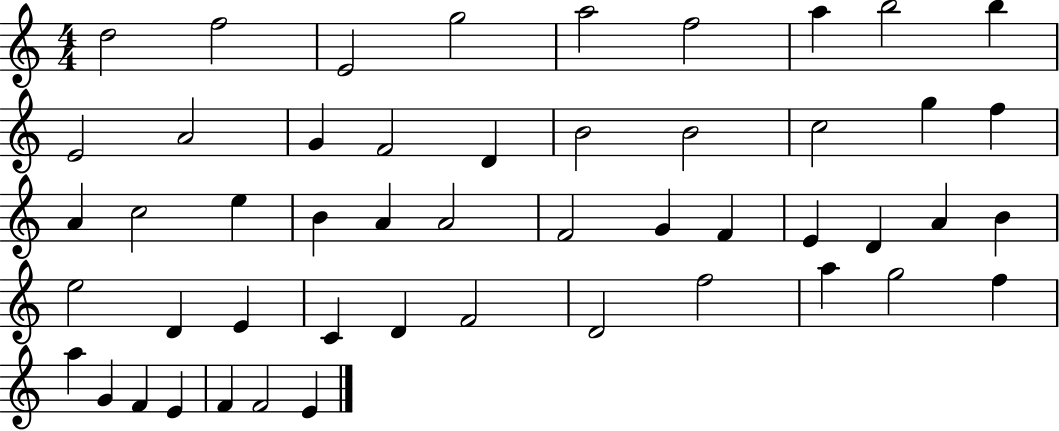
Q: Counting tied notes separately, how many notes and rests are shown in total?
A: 50